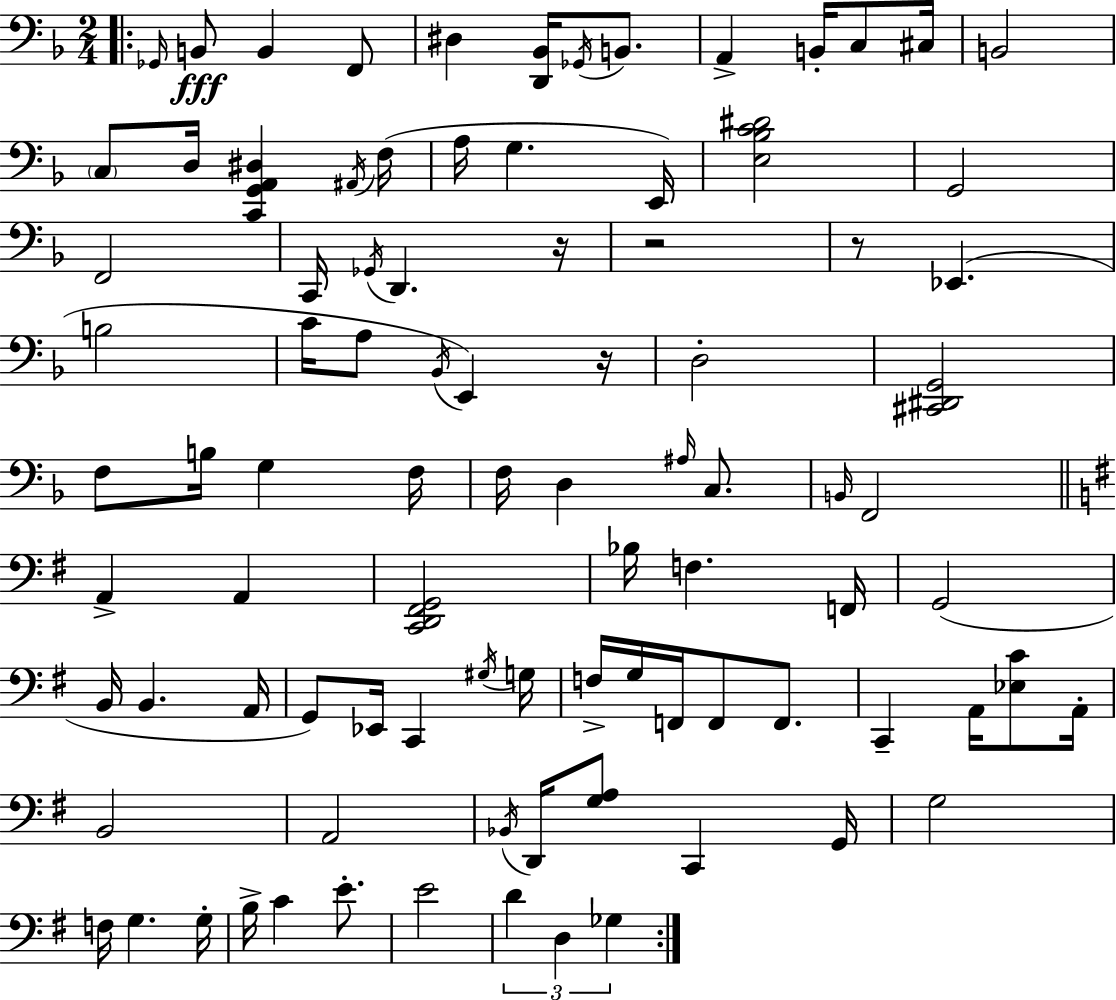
{
  \clef bass
  \numericTimeSignature
  \time 2/4
  \key f \major
  \repeat volta 2 { \bar ".|:" \grace { ges,16 }\fff b,8 b,4 f,8 | dis4 <d, bes,>16 \acciaccatura { ges,16 } b,8. | a,4-> b,16-. c8 cis16 | b,2 | \break \parenthesize c8 d16 <c, g, a, dis>4 \acciaccatura { ais,16 } f16( | a16 g4. e,16) | <e bes c' dis'>2 | g,2 | \break f,2 | c,16 \acciaccatura { ges,16 } d,4. r16 | r2 | r8 ees,4.( | \break b2 | c'16 a8 \acciaccatura { bes,16 } e,4) r16 | d2-. | <cis, dis, g,>2 | \break f8 b16 g4 f16 | f16 d4 \grace { ais16 } c8. | \grace { b,16 } f,2 | \bar "||" \break \key g \major a,4-> a,4 | <c, d, fis, g,>2 | bes16 f4. f,16 | g,2( | \break b,16 b,4. a,16 | g,8) ees,16 c,4 \acciaccatura { gis16 } g16 | f16-> g16 f,16 f,8 f,8. | c,4-- a,16 <ees c'>8 a,16-. | \break b,2 | a,2 | \acciaccatura { bes,16 } d,16 <g a>8 c,4 g,16 | g2 | \break f16 g4. g16-. | b16-> c'4 e'8.-. | e'2 | \tuplet 3/2 { d'4 d4 ges4 } | \break }
}